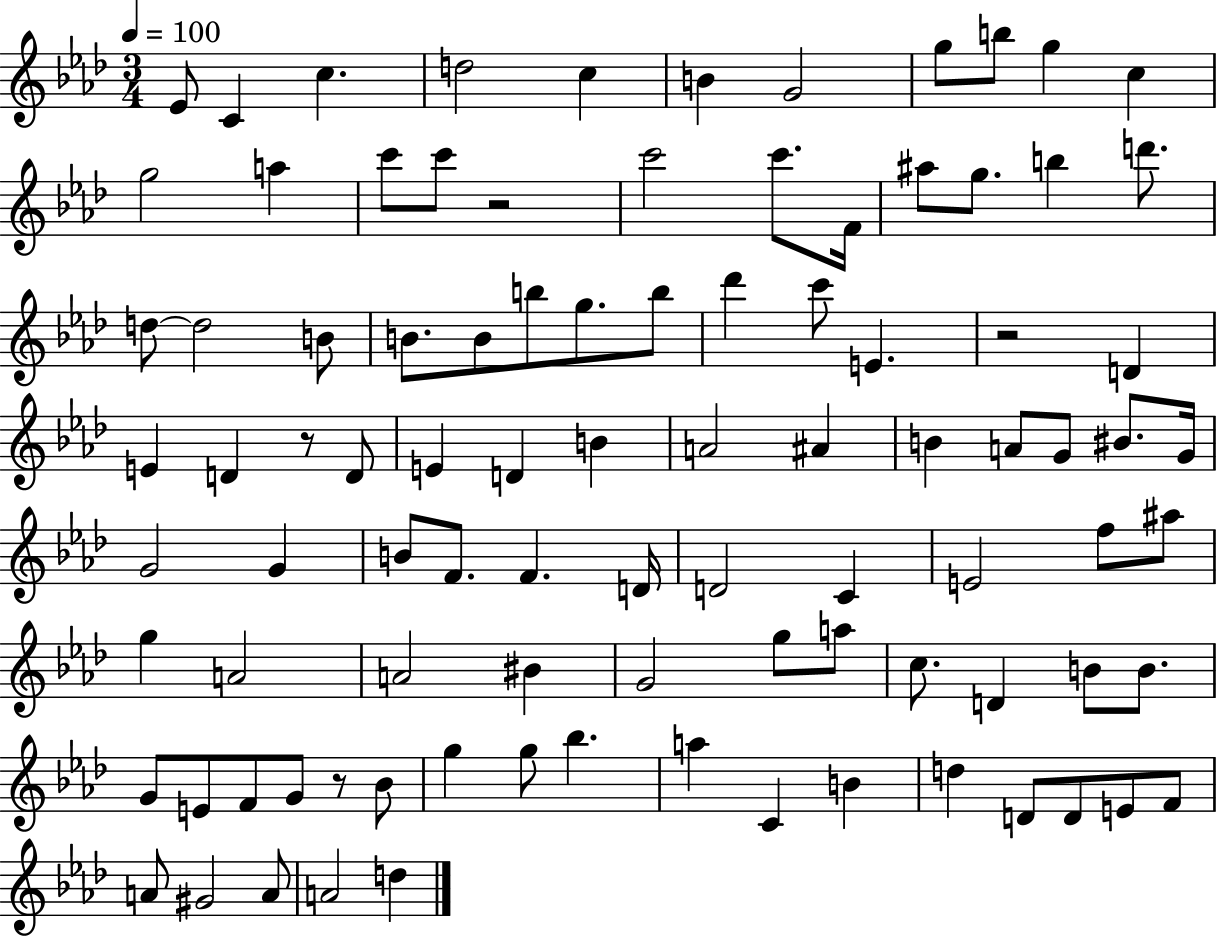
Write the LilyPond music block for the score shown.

{
  \clef treble
  \numericTimeSignature
  \time 3/4
  \key aes \major
  \tempo 4 = 100
  ees'8 c'4 c''4. | d''2 c''4 | b'4 g'2 | g''8 b''8 g''4 c''4 | \break g''2 a''4 | c'''8 c'''8 r2 | c'''2 c'''8. f'16 | ais''8 g''8. b''4 d'''8. | \break d''8~ d''2 b'8 | b'8. b'8 b''8 g''8. b''8 | des'''4 c'''8 e'4. | r2 d'4 | \break e'4 d'4 r8 d'8 | e'4 d'4 b'4 | a'2 ais'4 | b'4 a'8 g'8 bis'8. g'16 | \break g'2 g'4 | b'8 f'8. f'4. d'16 | d'2 c'4 | e'2 f''8 ais''8 | \break g''4 a'2 | a'2 bis'4 | g'2 g''8 a''8 | c''8. d'4 b'8 b'8. | \break g'8 e'8 f'8 g'8 r8 bes'8 | g''4 g''8 bes''4. | a''4 c'4 b'4 | d''4 d'8 d'8 e'8 f'8 | \break a'8 gis'2 a'8 | a'2 d''4 | \bar "|."
}